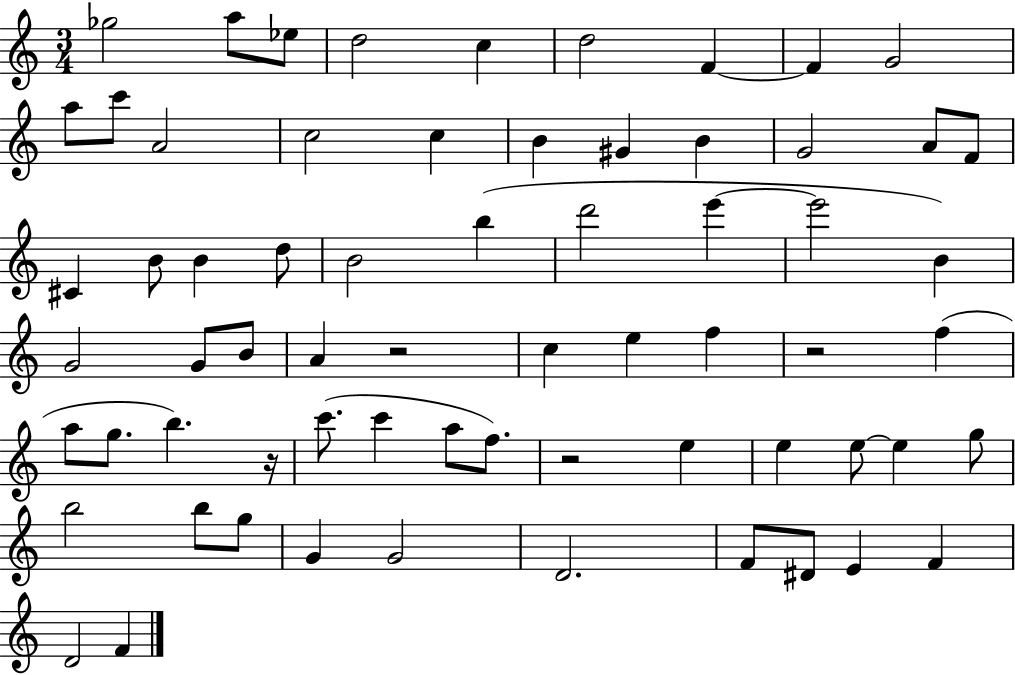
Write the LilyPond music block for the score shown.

{
  \clef treble
  \numericTimeSignature
  \time 3/4
  \key c \major
  ges''2 a''8 ees''8 | d''2 c''4 | d''2 f'4~ | f'4 g'2 | \break a''8 c'''8 a'2 | c''2 c''4 | b'4 gis'4 b'4 | g'2 a'8 f'8 | \break cis'4 b'8 b'4 d''8 | b'2 b''4( | d'''2 e'''4~ | e'''2 b'4) | \break g'2 g'8 b'8 | a'4 r2 | c''4 e''4 f''4 | r2 f''4( | \break a''8 g''8. b''4.) r16 | c'''8.( c'''4 a''8 f''8.) | r2 e''4 | e''4 e''8~ e''4 g''8 | \break b''2 b''8 g''8 | g'4 g'2 | d'2. | f'8 dis'8 e'4 f'4 | \break d'2 f'4 | \bar "|."
}